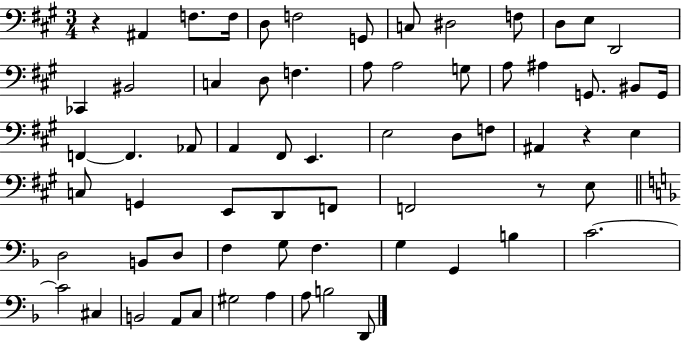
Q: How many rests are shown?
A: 3